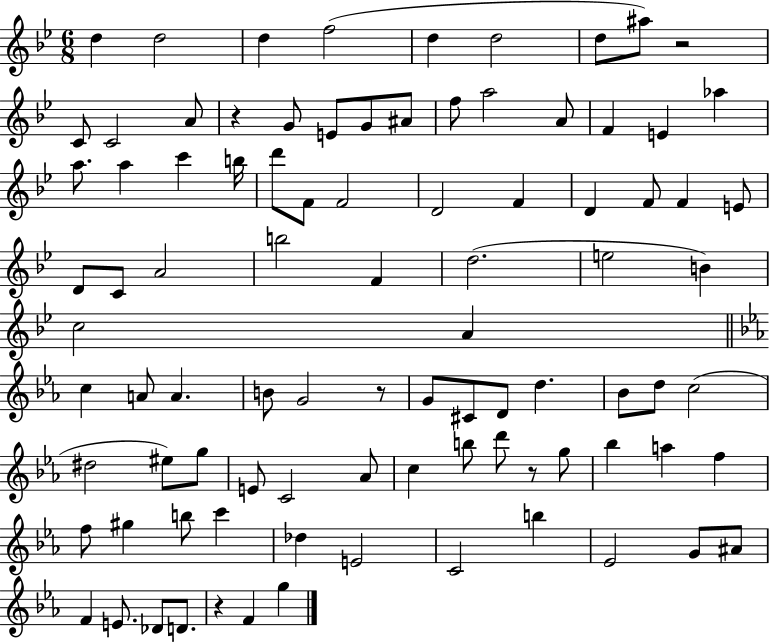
{
  \clef treble
  \numericTimeSignature
  \time 6/8
  \key bes \major
  d''4 d''2 | d''4 f''2( | d''4 d''2 | d''8 ais''8) r2 | \break c'8 c'2 a'8 | r4 g'8 e'8 g'8 ais'8 | f''8 a''2 a'8 | f'4 e'4 aes''4 | \break a''8. a''4 c'''4 b''16 | d'''8 f'8 f'2 | d'2 f'4 | d'4 f'8 f'4 e'8 | \break d'8 c'8 a'2 | b''2 f'4 | d''2.( | e''2 b'4) | \break c''2 a'4 | \bar "||" \break \key c \minor c''4 a'8 a'4. | b'8 g'2 r8 | g'8 cis'8 d'8 d''4. | bes'8 d''8 c''2( | \break dis''2 eis''8) g''8 | e'8 c'2 aes'8 | c''4 b''8 d'''8 r8 g''8 | bes''4 a''4 f''4 | \break f''8 gis''4 b''8 c'''4 | des''4 e'2 | c'2 b''4 | ees'2 g'8 ais'8 | \break f'4 e'8. des'8 d'8. | r4 f'4 g''4 | \bar "|."
}